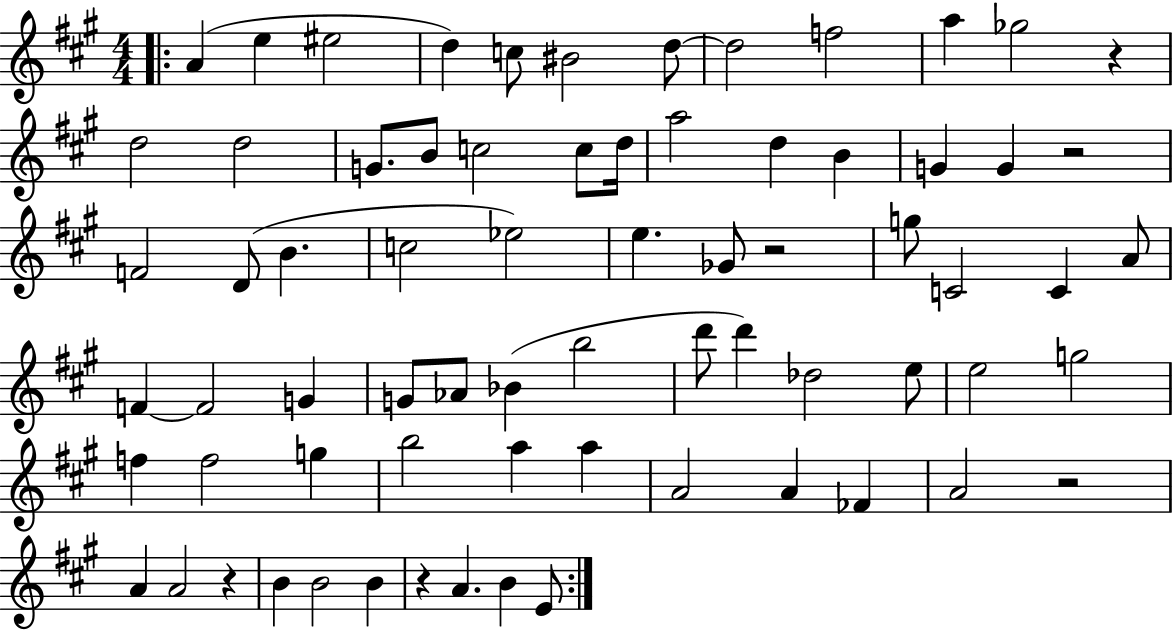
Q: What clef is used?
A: treble